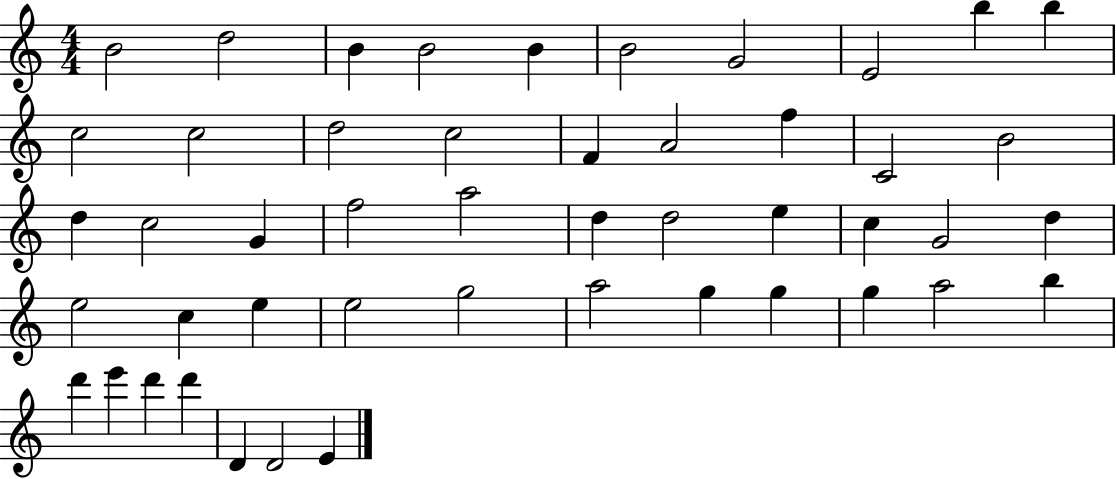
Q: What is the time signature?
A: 4/4